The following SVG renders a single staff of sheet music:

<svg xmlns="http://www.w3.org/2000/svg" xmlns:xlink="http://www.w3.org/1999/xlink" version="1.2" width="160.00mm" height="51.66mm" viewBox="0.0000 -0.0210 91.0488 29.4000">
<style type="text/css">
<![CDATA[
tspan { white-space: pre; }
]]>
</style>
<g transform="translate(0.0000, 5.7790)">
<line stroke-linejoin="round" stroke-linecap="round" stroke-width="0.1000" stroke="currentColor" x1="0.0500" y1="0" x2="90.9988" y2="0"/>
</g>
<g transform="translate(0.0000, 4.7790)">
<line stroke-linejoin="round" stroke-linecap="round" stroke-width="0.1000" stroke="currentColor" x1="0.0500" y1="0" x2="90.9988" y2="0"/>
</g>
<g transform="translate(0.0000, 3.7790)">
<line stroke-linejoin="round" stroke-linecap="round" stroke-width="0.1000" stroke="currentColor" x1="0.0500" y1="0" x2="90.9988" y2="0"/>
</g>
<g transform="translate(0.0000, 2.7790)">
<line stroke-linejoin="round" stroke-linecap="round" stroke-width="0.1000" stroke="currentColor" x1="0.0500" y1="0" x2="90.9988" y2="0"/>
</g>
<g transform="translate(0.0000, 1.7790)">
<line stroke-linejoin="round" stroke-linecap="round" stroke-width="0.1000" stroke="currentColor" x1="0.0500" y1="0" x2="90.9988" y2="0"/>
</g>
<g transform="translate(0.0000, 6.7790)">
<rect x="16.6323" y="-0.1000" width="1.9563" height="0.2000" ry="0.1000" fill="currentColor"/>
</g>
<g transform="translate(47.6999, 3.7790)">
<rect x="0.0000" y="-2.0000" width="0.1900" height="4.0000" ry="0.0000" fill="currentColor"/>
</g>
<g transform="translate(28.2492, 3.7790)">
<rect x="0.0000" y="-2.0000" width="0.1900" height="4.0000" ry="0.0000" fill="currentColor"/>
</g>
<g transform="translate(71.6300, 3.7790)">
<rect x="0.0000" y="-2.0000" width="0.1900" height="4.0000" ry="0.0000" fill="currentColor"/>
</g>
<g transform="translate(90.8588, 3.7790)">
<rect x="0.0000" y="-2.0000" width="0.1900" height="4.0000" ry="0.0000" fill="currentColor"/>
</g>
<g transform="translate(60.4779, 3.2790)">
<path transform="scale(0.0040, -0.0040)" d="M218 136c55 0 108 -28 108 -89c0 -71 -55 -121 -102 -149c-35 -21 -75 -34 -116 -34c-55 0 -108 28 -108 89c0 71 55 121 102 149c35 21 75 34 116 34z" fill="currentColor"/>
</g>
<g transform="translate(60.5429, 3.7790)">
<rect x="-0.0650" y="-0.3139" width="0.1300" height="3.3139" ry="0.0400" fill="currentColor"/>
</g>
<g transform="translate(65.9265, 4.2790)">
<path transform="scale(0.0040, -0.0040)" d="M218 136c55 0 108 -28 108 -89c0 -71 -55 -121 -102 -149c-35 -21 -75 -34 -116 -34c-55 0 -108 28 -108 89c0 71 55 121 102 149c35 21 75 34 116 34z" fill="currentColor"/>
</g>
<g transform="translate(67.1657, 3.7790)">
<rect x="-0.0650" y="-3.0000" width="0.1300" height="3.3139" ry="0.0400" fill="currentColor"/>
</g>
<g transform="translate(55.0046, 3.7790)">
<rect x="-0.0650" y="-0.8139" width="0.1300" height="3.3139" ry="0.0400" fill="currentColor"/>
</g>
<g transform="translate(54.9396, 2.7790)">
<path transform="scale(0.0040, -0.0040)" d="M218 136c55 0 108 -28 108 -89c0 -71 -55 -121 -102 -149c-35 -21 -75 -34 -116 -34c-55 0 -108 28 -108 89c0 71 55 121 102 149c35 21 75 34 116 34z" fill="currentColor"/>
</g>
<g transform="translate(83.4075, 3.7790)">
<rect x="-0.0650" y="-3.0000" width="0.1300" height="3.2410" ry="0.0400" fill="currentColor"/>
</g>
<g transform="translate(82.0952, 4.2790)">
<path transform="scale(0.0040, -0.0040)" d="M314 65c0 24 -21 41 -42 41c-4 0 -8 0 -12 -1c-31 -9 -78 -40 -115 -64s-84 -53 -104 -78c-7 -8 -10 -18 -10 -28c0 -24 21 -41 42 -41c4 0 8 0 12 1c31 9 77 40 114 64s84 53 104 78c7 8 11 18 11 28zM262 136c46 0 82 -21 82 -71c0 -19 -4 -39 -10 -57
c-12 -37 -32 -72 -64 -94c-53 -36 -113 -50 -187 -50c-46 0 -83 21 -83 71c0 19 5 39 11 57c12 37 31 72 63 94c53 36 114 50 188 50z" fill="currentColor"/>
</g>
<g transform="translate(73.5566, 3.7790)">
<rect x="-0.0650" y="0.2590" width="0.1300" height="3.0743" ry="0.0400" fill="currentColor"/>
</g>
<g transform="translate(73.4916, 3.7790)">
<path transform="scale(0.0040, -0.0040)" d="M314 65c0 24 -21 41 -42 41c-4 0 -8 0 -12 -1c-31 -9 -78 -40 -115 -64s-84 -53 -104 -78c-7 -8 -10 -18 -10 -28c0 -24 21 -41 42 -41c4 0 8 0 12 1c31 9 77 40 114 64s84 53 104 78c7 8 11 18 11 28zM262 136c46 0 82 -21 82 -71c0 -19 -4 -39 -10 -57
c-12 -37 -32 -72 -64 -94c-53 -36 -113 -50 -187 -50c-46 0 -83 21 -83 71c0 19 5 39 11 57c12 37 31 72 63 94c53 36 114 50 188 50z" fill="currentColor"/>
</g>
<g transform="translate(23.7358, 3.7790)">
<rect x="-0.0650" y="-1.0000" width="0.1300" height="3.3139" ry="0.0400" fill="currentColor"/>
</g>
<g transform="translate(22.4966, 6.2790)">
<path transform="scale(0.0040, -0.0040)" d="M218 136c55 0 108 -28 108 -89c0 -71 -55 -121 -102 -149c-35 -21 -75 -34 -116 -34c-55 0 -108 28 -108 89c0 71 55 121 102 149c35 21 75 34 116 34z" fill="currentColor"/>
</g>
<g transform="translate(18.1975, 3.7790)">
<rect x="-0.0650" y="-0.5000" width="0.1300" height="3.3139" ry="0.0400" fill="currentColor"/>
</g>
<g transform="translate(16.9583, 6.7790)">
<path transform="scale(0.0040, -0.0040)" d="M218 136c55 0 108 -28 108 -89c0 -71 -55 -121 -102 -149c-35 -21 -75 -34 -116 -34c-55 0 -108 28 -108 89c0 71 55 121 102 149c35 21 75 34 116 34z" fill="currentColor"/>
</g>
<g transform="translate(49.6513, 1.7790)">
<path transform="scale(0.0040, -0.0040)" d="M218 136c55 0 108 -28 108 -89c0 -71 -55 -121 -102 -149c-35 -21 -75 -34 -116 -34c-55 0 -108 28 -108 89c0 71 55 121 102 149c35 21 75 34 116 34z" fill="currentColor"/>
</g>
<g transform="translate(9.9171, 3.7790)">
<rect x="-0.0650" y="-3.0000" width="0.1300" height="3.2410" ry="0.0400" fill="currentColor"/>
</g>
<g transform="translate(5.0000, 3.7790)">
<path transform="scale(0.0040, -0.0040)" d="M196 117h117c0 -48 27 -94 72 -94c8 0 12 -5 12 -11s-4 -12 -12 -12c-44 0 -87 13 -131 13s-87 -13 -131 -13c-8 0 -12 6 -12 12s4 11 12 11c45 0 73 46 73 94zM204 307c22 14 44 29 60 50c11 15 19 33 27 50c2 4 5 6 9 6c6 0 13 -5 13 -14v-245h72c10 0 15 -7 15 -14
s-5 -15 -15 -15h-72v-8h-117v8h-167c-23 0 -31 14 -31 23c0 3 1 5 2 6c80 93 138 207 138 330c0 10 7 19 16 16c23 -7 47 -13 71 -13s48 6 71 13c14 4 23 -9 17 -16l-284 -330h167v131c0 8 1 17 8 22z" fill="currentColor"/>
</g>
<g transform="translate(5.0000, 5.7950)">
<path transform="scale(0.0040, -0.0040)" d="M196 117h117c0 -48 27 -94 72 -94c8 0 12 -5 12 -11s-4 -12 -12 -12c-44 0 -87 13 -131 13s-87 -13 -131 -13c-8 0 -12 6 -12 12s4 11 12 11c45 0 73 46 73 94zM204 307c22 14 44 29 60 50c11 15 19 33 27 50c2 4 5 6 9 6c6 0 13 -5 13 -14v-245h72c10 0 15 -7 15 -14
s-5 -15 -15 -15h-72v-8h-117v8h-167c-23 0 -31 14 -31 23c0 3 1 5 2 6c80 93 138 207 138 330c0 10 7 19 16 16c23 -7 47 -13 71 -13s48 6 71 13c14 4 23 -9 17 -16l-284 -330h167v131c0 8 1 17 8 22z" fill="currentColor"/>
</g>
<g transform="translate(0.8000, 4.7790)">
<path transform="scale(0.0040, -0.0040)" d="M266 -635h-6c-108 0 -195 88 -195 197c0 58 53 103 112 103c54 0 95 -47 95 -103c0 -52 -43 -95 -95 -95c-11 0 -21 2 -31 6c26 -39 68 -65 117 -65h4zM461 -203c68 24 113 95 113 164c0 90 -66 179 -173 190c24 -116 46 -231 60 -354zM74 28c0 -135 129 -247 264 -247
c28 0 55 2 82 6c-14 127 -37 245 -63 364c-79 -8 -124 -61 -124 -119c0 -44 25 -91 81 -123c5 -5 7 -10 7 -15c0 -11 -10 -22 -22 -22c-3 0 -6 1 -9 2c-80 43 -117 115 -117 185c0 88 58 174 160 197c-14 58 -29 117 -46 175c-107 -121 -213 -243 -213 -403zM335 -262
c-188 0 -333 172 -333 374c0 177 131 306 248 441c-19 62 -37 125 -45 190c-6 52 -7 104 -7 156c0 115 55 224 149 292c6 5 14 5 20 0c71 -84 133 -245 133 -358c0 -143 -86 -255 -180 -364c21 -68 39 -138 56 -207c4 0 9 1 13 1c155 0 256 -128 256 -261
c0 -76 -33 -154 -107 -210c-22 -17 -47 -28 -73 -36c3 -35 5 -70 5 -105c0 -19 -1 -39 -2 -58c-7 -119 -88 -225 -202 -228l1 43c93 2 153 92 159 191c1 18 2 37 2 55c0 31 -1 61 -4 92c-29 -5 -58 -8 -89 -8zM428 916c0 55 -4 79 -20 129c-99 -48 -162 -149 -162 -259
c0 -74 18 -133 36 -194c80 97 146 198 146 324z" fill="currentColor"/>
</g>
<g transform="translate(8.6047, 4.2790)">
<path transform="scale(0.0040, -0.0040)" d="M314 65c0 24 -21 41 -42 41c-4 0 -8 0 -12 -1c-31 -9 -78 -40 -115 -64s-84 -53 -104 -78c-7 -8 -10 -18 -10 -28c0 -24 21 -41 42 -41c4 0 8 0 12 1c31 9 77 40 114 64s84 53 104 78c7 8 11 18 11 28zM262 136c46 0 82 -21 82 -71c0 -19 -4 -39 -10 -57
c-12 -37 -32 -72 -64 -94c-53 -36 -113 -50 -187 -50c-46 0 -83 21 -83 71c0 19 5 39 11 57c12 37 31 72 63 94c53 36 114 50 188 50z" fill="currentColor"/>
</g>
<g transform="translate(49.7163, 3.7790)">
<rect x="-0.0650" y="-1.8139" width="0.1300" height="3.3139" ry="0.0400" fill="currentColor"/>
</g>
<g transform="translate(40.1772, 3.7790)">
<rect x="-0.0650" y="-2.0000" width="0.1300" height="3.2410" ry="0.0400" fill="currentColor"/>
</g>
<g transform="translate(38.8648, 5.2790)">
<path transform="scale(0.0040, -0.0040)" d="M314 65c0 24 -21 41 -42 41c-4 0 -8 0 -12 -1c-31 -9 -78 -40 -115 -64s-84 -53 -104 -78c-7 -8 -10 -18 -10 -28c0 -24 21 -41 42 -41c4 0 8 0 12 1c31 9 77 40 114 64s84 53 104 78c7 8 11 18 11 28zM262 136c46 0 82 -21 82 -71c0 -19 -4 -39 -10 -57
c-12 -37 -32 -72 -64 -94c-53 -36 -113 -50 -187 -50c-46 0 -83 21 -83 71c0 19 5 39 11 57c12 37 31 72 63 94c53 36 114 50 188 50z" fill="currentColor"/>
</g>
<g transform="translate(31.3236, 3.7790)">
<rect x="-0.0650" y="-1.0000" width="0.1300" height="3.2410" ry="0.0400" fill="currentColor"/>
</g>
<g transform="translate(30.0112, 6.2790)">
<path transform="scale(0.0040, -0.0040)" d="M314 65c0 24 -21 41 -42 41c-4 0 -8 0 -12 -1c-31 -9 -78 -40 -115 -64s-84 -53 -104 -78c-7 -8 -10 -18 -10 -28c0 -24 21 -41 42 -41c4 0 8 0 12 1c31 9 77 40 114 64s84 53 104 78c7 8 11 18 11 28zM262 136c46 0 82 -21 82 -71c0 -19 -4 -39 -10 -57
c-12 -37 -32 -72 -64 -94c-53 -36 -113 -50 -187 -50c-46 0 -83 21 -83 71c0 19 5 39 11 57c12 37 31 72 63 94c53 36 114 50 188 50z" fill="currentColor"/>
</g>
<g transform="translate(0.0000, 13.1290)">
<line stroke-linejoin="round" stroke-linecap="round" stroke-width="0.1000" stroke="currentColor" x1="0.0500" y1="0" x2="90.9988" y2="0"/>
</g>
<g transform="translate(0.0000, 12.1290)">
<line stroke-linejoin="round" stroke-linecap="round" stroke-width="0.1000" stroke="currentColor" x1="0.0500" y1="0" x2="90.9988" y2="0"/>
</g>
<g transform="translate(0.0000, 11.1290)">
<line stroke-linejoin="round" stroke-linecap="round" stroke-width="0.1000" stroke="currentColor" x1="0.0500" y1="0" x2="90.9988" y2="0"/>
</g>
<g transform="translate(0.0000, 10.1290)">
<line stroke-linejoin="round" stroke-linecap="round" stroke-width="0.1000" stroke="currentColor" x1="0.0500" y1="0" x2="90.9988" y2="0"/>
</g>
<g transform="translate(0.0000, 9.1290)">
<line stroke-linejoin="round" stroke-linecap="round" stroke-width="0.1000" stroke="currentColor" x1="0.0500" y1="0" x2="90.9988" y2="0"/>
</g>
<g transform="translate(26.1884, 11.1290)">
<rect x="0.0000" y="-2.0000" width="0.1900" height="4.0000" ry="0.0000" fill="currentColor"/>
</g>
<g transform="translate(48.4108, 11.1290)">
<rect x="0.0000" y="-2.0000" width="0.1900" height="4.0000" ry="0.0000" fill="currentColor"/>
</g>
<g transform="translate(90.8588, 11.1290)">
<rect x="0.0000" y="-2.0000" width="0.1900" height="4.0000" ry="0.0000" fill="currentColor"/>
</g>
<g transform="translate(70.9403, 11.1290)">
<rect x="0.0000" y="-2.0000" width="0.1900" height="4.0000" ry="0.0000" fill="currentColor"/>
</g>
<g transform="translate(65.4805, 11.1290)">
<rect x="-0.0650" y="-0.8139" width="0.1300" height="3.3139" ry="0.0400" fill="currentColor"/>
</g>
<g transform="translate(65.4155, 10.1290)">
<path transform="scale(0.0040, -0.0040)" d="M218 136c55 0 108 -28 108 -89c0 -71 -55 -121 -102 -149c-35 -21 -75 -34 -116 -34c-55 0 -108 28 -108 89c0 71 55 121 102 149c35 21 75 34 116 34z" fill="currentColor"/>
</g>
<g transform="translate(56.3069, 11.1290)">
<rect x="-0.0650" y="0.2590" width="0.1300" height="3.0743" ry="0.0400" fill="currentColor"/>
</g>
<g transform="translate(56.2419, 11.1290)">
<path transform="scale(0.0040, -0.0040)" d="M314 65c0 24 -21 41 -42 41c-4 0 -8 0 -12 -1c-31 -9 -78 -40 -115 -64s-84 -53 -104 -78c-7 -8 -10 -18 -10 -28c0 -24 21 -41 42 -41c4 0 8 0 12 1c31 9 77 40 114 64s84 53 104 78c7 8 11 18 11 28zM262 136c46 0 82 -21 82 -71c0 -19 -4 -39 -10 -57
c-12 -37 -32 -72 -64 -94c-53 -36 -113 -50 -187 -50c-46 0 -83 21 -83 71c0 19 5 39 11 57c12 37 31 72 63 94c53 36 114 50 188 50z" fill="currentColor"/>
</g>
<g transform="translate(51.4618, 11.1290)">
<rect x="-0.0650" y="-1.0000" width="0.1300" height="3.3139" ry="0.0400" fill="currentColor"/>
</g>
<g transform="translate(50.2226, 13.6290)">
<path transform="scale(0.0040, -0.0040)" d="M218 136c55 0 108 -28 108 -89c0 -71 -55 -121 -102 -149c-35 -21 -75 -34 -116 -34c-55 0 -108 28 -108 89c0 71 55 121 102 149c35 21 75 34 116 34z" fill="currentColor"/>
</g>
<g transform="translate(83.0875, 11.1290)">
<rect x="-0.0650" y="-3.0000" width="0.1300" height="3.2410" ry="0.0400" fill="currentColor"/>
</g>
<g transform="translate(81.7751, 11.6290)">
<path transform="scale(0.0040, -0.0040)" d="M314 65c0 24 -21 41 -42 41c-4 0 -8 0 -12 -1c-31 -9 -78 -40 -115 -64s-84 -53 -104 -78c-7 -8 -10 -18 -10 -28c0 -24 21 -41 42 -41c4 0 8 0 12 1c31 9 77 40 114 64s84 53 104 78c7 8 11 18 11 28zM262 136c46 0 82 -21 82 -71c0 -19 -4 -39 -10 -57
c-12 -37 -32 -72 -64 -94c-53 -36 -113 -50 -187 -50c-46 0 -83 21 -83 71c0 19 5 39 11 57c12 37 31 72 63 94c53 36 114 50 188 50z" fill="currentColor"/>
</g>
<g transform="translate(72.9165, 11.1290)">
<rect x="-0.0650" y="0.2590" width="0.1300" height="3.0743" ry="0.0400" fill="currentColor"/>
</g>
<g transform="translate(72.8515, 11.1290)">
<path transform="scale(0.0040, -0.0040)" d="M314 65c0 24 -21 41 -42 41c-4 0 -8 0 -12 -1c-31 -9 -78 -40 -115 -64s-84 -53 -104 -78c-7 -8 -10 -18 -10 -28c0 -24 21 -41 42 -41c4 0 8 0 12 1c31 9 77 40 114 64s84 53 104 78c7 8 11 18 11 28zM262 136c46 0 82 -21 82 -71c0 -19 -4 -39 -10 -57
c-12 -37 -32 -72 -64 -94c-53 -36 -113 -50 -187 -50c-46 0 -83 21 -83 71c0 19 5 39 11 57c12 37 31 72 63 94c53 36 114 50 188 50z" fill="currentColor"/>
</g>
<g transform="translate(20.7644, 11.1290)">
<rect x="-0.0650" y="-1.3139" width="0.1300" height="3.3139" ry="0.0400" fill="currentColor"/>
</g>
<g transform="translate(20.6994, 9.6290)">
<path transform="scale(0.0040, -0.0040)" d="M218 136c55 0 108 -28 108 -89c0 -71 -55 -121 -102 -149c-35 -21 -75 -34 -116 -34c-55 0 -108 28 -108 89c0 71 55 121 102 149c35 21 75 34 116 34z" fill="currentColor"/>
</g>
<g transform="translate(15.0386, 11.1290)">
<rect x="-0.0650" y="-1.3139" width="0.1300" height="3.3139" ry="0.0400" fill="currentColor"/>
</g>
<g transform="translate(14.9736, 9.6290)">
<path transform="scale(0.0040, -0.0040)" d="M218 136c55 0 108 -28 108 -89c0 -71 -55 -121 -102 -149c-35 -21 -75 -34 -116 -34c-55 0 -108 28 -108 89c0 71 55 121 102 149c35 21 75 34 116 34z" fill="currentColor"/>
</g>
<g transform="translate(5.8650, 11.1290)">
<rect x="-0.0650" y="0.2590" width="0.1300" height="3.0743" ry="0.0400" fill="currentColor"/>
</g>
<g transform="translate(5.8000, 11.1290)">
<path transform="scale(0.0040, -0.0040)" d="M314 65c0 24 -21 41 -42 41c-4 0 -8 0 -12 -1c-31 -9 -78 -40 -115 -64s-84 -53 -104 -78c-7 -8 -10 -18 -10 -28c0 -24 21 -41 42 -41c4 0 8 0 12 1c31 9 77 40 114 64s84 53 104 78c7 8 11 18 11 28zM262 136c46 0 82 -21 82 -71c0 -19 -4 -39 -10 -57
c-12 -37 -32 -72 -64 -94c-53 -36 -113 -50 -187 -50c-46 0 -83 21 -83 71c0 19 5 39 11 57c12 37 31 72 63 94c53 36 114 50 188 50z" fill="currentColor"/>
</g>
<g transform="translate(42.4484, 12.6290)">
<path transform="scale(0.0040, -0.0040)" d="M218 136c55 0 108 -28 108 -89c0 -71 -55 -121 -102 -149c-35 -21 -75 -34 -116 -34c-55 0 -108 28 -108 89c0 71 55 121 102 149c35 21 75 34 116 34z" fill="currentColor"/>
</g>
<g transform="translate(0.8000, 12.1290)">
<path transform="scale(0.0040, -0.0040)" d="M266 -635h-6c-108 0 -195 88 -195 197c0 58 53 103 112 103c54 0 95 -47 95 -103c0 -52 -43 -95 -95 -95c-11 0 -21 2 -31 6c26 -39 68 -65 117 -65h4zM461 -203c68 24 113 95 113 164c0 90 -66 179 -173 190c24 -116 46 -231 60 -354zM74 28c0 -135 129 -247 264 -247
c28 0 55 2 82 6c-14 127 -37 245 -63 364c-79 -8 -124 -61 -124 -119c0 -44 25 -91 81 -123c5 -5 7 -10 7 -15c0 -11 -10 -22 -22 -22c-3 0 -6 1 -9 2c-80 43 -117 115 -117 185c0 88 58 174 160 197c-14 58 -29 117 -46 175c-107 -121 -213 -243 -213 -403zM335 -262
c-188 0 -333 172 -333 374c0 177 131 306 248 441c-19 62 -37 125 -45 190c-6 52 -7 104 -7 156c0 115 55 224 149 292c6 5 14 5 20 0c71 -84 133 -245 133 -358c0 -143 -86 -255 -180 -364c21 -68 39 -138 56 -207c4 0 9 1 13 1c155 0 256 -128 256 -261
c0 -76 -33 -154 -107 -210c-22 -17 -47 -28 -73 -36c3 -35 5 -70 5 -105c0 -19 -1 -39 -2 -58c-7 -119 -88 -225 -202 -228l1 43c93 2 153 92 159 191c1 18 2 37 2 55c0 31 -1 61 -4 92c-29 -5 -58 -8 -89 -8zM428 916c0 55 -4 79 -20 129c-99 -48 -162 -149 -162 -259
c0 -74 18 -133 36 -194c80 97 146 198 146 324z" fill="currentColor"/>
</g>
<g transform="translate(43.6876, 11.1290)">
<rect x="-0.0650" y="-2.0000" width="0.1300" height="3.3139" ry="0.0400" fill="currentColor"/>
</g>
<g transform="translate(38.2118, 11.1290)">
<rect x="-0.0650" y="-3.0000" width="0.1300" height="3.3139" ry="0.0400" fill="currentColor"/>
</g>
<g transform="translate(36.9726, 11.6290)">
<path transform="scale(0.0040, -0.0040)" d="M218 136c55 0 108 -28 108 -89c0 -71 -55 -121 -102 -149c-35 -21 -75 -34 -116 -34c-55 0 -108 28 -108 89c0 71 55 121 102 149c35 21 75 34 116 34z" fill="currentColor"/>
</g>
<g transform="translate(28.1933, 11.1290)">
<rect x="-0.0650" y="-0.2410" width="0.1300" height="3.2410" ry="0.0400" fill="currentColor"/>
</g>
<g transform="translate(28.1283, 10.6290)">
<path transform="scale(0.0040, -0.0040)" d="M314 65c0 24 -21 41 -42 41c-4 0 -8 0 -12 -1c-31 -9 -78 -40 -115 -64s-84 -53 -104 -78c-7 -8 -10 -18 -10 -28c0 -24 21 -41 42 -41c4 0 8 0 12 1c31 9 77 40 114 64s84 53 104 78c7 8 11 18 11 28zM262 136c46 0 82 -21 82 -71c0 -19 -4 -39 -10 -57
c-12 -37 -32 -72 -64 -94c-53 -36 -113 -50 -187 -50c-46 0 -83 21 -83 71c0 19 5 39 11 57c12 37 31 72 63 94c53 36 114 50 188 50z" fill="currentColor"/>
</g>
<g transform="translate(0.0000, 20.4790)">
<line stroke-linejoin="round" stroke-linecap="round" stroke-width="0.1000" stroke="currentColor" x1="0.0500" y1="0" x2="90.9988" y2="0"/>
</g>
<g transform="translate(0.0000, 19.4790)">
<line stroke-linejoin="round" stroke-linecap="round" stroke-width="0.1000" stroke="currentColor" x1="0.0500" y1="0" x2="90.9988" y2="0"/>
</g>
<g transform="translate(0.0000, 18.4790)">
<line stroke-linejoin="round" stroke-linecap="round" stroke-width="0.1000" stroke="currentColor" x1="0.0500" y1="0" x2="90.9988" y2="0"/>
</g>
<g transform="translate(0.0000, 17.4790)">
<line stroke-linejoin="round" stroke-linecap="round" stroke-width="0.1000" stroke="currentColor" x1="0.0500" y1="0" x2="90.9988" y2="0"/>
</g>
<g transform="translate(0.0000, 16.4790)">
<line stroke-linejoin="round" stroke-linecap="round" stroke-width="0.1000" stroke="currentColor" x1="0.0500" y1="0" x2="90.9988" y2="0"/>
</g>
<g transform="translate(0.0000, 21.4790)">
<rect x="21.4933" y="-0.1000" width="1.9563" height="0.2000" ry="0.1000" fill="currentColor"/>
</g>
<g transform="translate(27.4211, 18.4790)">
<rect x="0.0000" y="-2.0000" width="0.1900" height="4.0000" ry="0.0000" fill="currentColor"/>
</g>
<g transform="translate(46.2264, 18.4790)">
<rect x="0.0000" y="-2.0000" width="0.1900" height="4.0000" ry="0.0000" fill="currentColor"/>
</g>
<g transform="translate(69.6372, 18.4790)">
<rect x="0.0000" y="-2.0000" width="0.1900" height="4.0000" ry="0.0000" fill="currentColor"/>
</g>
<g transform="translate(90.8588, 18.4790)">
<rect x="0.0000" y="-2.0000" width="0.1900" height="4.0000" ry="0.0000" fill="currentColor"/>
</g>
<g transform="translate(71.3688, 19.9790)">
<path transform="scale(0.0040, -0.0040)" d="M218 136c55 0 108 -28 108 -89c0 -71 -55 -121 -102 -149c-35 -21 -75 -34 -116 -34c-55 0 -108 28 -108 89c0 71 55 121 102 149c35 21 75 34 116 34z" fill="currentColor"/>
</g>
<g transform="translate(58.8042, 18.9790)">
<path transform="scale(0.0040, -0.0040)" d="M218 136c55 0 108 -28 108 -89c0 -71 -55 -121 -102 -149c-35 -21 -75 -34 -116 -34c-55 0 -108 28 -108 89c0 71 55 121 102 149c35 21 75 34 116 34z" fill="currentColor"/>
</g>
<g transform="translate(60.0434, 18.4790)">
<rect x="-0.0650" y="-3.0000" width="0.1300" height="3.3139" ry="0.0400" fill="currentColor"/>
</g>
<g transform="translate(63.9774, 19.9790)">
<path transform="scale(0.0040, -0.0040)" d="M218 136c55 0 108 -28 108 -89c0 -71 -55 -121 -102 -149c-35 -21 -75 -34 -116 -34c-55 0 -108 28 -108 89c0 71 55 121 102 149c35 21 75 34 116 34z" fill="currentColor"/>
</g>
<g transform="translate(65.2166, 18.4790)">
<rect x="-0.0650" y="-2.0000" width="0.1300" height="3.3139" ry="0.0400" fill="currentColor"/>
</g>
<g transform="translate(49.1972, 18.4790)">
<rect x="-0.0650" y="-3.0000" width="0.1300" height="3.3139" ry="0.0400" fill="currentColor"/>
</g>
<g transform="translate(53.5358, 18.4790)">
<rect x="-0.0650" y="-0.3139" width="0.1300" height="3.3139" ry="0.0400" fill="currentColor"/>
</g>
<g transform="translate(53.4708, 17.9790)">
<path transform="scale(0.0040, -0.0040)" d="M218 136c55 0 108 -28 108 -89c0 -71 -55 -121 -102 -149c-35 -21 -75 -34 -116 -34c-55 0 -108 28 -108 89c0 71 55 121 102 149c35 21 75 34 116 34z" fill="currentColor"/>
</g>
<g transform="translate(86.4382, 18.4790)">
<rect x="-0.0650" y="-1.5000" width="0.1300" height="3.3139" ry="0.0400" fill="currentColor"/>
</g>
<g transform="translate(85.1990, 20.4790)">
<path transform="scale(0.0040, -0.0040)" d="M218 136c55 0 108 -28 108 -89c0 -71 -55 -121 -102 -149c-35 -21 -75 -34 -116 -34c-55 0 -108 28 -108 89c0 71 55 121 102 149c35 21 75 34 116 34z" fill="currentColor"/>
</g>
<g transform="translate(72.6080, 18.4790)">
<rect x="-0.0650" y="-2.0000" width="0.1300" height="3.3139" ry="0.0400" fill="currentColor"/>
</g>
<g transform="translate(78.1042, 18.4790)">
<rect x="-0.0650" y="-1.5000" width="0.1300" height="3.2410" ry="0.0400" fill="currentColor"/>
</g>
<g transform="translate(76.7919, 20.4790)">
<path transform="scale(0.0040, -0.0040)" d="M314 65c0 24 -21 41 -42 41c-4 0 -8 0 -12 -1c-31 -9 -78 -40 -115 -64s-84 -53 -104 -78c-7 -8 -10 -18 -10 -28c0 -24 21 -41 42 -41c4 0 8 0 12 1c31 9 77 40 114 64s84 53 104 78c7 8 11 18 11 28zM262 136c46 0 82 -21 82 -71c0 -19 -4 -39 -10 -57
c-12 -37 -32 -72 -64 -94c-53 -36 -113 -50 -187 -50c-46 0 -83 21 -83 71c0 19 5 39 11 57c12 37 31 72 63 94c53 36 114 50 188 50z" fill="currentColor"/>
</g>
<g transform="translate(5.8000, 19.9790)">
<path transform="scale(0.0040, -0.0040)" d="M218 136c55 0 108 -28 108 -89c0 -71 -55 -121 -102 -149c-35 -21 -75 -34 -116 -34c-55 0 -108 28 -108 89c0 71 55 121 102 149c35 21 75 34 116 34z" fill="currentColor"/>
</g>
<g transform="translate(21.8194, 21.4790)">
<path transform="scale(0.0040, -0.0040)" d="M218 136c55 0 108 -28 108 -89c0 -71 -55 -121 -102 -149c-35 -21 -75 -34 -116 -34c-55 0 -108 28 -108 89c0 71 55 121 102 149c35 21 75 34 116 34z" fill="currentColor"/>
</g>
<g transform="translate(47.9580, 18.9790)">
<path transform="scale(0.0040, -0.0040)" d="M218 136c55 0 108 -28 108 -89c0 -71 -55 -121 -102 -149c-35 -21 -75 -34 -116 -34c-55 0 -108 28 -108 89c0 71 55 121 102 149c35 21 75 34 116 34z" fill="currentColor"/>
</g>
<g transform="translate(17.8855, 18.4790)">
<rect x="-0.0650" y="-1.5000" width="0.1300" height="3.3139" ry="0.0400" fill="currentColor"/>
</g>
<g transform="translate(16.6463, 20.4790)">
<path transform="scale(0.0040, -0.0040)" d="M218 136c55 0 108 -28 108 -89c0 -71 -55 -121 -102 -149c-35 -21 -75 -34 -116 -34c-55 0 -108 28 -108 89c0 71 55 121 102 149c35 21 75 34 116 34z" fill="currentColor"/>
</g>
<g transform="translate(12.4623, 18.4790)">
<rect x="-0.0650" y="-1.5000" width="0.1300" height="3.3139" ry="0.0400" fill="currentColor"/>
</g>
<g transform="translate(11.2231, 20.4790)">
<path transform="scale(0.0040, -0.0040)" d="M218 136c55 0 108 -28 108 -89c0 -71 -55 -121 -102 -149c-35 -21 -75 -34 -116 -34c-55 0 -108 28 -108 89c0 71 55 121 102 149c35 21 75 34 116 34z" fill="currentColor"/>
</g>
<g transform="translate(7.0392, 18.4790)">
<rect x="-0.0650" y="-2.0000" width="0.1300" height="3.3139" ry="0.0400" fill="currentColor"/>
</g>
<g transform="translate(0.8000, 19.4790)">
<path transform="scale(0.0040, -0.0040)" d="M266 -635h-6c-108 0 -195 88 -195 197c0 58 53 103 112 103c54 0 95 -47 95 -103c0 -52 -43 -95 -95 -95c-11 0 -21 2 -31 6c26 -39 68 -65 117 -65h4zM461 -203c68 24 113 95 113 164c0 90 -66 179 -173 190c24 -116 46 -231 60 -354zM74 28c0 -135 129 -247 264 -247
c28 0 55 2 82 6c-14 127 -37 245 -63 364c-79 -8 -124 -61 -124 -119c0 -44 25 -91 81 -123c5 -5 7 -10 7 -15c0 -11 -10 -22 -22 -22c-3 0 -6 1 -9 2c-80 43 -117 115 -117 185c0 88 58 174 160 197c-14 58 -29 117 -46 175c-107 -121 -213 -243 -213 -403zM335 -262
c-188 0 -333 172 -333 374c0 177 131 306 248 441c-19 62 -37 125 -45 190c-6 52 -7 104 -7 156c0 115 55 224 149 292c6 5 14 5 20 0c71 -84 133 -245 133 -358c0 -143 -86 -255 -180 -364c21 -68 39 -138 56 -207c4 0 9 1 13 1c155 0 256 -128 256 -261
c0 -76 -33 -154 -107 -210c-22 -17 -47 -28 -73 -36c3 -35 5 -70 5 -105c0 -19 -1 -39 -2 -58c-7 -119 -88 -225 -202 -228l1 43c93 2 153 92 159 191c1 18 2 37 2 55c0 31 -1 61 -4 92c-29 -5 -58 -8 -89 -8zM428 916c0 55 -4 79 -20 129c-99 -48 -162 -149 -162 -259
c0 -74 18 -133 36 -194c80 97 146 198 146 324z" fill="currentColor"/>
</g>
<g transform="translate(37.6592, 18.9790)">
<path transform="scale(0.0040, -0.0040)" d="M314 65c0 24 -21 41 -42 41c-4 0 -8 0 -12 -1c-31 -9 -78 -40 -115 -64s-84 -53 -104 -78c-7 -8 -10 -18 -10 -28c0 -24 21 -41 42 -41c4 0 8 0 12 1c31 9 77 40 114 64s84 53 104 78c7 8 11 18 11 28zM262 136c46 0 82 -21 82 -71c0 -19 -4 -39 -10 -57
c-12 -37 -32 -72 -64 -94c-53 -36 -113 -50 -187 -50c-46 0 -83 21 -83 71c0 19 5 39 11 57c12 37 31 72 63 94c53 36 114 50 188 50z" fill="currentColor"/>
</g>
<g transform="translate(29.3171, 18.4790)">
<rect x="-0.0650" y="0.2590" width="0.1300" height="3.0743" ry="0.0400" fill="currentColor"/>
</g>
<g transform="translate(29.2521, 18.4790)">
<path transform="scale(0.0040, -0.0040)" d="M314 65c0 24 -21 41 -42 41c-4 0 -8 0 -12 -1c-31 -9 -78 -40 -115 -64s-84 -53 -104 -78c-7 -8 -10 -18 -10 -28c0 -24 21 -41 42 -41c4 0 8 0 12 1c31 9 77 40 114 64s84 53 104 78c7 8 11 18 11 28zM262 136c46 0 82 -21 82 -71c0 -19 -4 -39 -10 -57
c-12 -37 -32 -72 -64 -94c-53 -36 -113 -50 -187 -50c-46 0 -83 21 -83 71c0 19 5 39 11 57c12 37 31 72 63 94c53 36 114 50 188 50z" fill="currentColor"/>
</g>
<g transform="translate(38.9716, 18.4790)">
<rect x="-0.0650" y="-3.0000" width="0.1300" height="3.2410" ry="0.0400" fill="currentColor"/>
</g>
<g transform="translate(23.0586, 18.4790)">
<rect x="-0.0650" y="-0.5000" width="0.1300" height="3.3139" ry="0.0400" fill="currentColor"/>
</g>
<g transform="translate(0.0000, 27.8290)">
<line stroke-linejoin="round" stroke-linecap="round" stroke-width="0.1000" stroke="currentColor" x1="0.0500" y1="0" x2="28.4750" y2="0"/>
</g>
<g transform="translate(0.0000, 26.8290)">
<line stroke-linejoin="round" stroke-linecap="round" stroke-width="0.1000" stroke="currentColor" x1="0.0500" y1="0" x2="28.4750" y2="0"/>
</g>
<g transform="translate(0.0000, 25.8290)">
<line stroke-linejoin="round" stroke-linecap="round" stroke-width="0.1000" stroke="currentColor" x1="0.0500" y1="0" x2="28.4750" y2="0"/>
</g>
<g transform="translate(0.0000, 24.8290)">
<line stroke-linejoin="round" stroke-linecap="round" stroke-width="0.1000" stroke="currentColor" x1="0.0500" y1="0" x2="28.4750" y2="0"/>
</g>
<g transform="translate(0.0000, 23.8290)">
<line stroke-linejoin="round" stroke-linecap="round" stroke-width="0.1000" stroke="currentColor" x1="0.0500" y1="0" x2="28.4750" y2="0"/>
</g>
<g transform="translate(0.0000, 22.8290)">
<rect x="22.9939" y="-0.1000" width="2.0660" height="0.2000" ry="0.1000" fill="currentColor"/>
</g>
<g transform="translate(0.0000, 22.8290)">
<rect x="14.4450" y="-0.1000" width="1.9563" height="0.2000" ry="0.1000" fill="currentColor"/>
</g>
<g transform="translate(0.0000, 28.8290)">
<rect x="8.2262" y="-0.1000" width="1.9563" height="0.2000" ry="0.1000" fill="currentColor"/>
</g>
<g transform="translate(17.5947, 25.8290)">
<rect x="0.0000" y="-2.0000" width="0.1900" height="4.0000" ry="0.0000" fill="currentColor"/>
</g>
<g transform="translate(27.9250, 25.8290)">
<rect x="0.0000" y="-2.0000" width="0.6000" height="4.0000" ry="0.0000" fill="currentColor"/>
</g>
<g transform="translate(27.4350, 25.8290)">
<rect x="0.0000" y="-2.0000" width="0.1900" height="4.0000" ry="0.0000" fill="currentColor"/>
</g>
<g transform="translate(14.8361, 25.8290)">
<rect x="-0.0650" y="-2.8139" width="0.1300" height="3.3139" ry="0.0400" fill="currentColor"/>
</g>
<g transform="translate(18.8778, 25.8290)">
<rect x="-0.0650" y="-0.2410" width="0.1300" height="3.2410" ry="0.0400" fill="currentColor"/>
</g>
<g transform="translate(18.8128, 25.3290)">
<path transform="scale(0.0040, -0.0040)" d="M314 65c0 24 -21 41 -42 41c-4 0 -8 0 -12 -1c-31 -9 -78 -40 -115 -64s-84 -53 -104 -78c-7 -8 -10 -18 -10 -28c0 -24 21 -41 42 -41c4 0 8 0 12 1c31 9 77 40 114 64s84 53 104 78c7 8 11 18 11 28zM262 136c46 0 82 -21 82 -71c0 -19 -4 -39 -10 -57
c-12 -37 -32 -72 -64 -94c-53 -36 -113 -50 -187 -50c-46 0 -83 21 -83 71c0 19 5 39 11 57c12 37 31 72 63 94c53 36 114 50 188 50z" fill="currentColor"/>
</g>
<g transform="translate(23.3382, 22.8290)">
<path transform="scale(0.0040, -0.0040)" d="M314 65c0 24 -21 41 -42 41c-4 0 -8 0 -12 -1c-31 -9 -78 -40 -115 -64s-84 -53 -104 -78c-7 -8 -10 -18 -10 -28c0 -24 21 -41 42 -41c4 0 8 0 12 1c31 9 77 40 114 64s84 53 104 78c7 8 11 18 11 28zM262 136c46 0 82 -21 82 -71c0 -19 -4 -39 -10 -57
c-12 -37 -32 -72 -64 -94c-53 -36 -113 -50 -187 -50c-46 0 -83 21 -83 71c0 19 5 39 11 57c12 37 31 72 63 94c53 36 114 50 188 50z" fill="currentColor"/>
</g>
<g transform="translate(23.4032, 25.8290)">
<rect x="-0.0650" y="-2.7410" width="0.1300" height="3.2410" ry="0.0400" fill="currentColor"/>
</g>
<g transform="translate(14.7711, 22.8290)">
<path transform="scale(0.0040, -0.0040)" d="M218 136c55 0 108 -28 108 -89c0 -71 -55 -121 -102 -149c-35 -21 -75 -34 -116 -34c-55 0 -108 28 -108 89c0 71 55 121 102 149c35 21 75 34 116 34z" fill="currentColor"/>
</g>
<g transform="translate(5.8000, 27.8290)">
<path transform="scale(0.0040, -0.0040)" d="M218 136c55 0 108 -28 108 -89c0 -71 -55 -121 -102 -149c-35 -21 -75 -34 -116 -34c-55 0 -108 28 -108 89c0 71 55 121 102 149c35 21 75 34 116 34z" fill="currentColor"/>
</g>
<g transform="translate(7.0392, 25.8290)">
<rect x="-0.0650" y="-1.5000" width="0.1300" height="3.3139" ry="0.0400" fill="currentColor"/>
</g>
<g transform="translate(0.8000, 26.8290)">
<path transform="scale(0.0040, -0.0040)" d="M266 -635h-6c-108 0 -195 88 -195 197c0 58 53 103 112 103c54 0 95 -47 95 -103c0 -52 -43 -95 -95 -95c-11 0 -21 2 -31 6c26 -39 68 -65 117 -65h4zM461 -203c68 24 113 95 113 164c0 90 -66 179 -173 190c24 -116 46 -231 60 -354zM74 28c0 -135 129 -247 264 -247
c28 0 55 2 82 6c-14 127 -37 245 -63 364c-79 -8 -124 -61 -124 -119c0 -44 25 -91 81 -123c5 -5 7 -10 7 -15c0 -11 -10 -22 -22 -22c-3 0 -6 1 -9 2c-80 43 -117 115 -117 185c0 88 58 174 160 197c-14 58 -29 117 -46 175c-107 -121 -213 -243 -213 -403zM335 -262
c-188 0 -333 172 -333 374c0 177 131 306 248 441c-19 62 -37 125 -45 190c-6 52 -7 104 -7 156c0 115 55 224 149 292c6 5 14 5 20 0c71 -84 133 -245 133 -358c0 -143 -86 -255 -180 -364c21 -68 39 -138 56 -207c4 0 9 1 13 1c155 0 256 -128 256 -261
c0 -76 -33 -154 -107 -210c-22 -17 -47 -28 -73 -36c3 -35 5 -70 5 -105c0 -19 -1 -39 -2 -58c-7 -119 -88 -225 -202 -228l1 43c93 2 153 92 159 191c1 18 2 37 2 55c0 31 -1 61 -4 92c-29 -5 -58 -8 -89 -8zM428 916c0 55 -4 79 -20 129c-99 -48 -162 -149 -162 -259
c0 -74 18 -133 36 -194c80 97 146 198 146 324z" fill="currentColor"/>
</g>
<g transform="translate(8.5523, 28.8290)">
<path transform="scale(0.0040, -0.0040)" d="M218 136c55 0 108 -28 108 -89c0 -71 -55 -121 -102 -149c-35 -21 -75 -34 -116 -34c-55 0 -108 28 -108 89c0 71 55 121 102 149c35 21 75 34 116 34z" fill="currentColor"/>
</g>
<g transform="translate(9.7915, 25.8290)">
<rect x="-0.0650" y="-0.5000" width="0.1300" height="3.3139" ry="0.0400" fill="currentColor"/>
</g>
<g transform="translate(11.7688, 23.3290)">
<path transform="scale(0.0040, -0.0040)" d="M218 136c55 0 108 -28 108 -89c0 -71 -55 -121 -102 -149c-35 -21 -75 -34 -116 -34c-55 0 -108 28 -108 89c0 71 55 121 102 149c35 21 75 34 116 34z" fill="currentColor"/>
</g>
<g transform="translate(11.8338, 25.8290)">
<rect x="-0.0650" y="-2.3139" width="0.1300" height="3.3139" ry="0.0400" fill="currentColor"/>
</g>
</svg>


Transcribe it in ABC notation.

X:1
T:
M:4/4
L:1/8
K:C
A4 C2 D2 | D4 F4 | f2 d2 c2 A2 | B4 A4 |
B4 e2 e2 | c4 A2 F2 | D2 B4 d2 | B4 A4 |
F2 E2 E2 C2 | B4 A4 | A2 c2 A2 F2 | F2 E4 E2 |
E2 C2 g2 a2 | c4 a4 |]